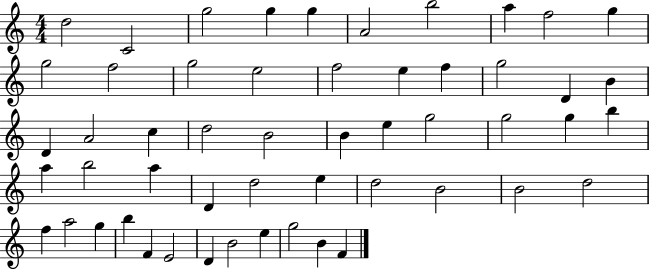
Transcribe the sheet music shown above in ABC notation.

X:1
T:
M:4/4
L:1/8
K:C
d4 C4 | g4 g2 g2 | A4 b4 | a2 f4 g2 |
g4 f4 | g4 e4 | f4 e2 f2 | g4 D2 B2 |
D2 A4 c2 | d4 B4 | B2 e2 g4 | g4 g2 b2 |
a2 b4 a2 | D2 d4 e2 | d4 B4 | B4 d4 |
f2 a4 g2 | b2 F2 E4 | D2 B4 e2 | g4 B2 F2 |]